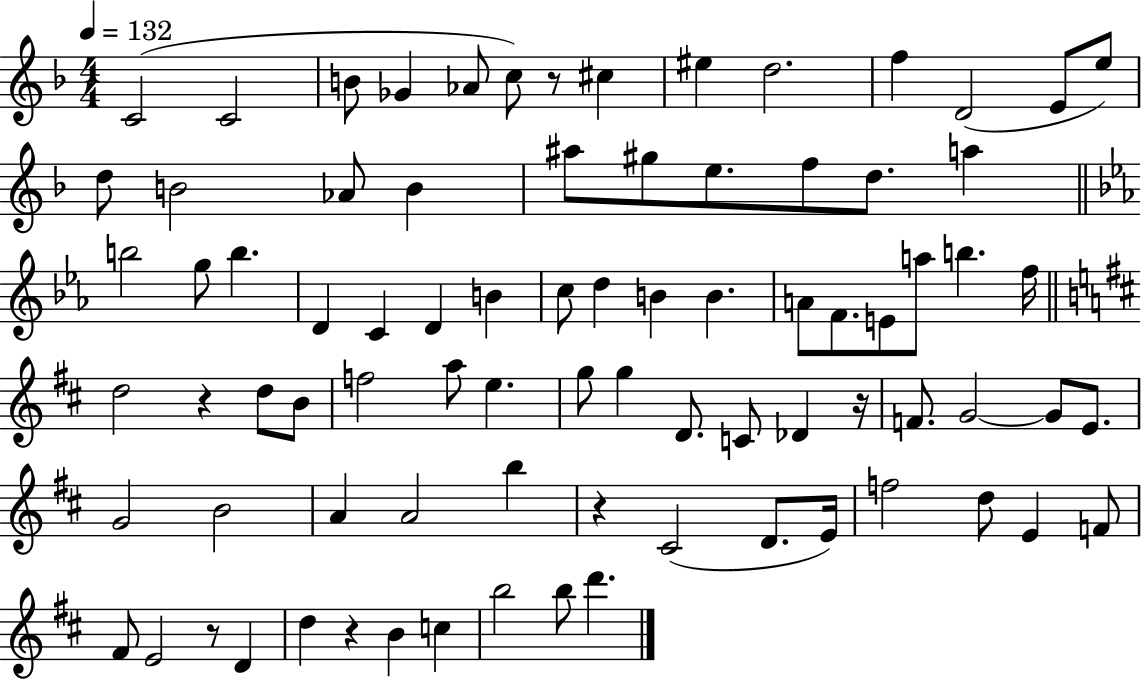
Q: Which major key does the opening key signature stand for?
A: F major